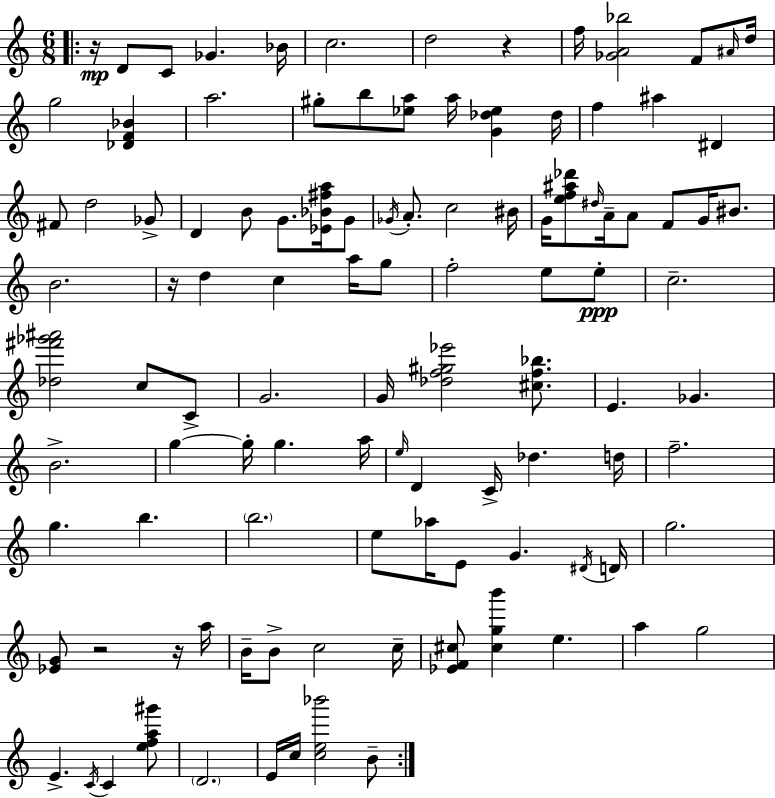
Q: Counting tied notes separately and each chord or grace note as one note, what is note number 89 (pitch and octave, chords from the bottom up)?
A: [Eb4,F4,C#5]